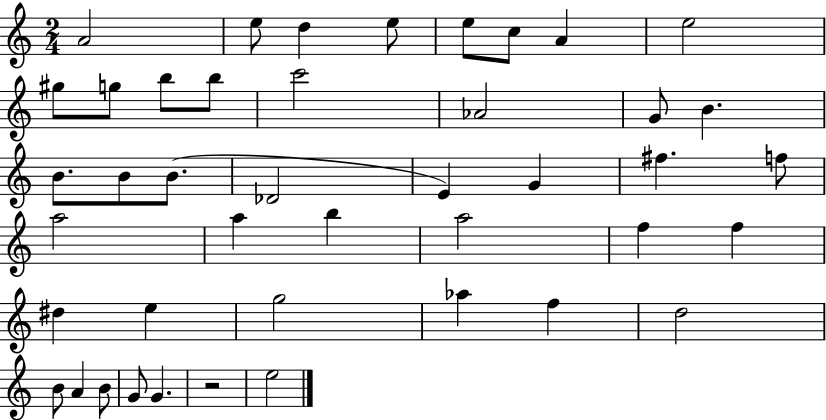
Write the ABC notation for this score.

X:1
T:
M:2/4
L:1/8
K:C
A4 | e d2 e | e c A2 | e4 |
^g =g b b | c'4 | _A4 | G B3 |
B3/2 B (B3/2 | _D4 | E2) G2 | ^f3 =f |
a4 | a2 b2 | a4 | f2 f2 |
^d2 e2 | g4 | _a2 f2 | d4 |
B A2 B | G G3 | z4 | e4 |]